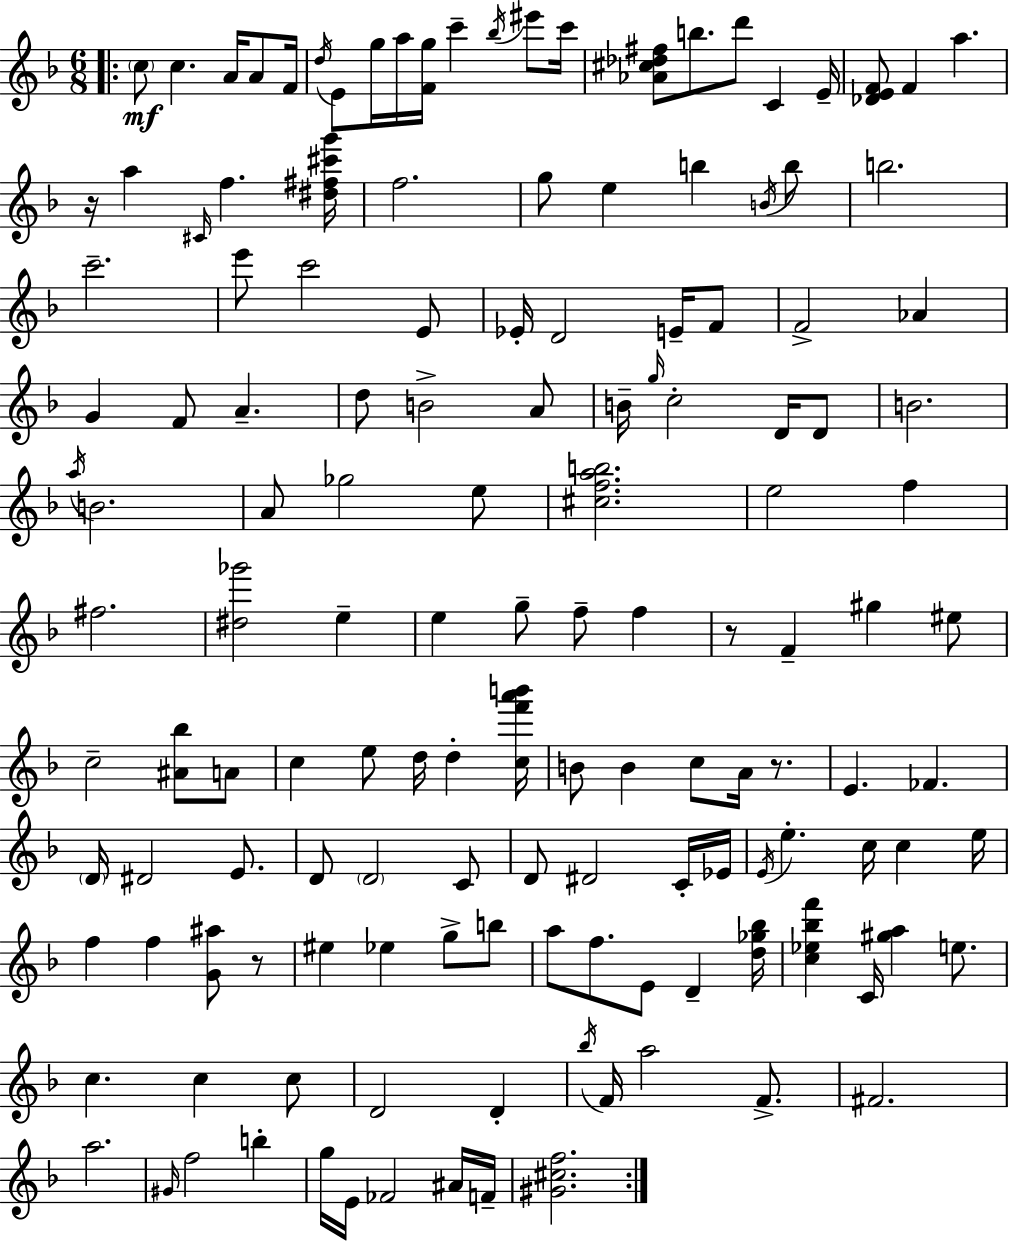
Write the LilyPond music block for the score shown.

{
  \clef treble
  \numericTimeSignature
  \time 6/8
  \key f \major
  \repeat volta 2 { \bar ".|:" \parenthesize c''8\mf c''4. a'16 a'8 f'16 | \acciaccatura { d''16 } e'8 g''16 a''16 <f' g''>16 c'''4-- \acciaccatura { bes''16 } eis'''8 c'''16 | <aes' cis'' des'' fis''>8 b''8. d'''8 c'4 e'16-- | <des' e' f'>8 f'4 a''4. | \break r16 a''4 \grace { cis'16 } f''4. <dis'' fis'' cis''' g'''>16 | f''2. | g''8 e''4 b''4 \acciaccatura { b'16 } b''8 | b''2. | \break c'''2.-- | e'''8 c'''2 e'8 | ees'16-. d'2 e'16-- f'8 | f'2-> aes'4 | \break g'4 f'8 a'4.-- | d''8 b'2-> a'8 | b'16-- \grace { g''16 } c''2-. d'16 d'8 | b'2. | \break \acciaccatura { a''16 } b'2. | a'8 ges''2 e''8 | <cis'' f'' a'' b''>2. | e''2 f''4 | \break fis''2. | <dis'' ges'''>2 e''4-- | e''4 g''8-- f''8-- f''4 | r8 f'4-- gis''4 eis''8 | \break c''2-- <ais' bes''>8 a'8 | c''4 e''8 d''16 d''4-. <c'' f''' a''' b'''>16 | b'8 b'4 c''8 a'16 r8. | e'4. fes'4. | \break \parenthesize d'16 dis'2 e'8. | d'8 \parenthesize d'2 c'8 | d'8 dis'2 c'16-. ees'16 | \acciaccatura { e'16 } e''4.-. c''16 c''4 e''16 | \break f''4 f''4 <g' ais''>8 r8 | eis''4 ees''4 g''8-> b''8 | a''8 f''8. e'8 d'4-- <d'' ges'' bes''>16 | <c'' ees'' bes'' f'''>4 c'16 <gis'' a''>4 e''8. | \break c''4. c''4 c''8 | d'2 d'4-. | \acciaccatura { bes''16 } f'16 a''2 f'8.-> | fis'2. | \break a''2. | \grace { gis'16 } f''2 b''4-. | g''16 e'16 fes'2 ais'16 f'16-- | <gis' cis'' f''>2. | \break }
}